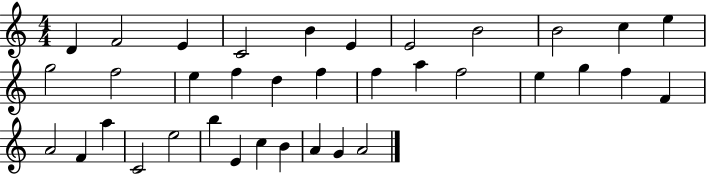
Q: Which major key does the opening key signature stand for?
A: C major